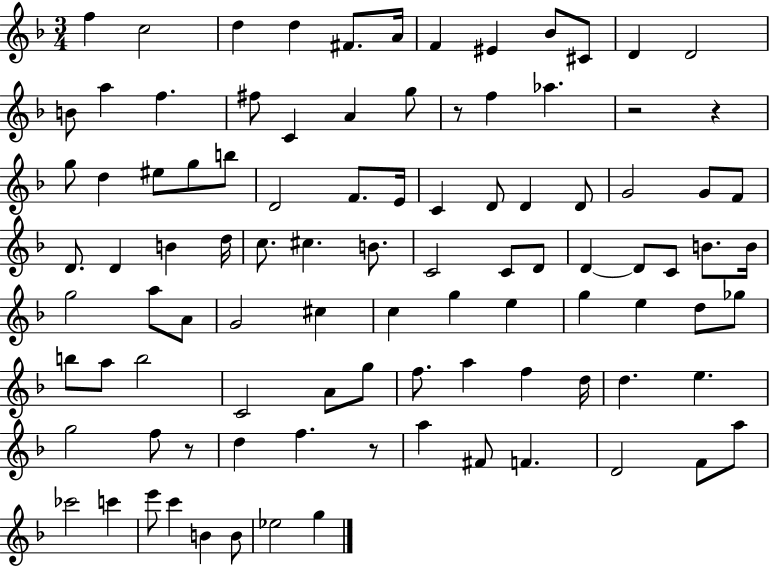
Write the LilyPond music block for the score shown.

{
  \clef treble
  \numericTimeSignature
  \time 3/4
  \key f \major
  f''4 c''2 | d''4 d''4 fis'8. a'16 | f'4 eis'4 bes'8 cis'8 | d'4 d'2 | \break b'8 a''4 f''4. | fis''8 c'4 a'4 g''8 | r8 f''4 aes''4. | r2 r4 | \break g''8 d''4 eis''8 g''8 b''8 | d'2 f'8. e'16 | c'4 d'8 d'4 d'8 | g'2 g'8 f'8 | \break d'8. d'4 b'4 d''16 | c''8. cis''4. b'8. | c'2 c'8 d'8 | d'4~ d'8 c'8 b'8. b'16 | \break g''2 a''8 a'8 | g'2 cis''4 | c''4 g''4 e''4 | g''4 e''4 d''8 ges''8 | \break b''8 a''8 b''2 | c'2 a'8 g''8 | f''8. a''4 f''4 d''16 | d''4. e''4. | \break g''2 f''8 r8 | d''4 f''4. r8 | a''4 fis'8 f'4. | d'2 f'8 a''8 | \break ces'''2 c'''4 | e'''8 c'''4 b'4 b'8 | ees''2 g''4 | \bar "|."
}